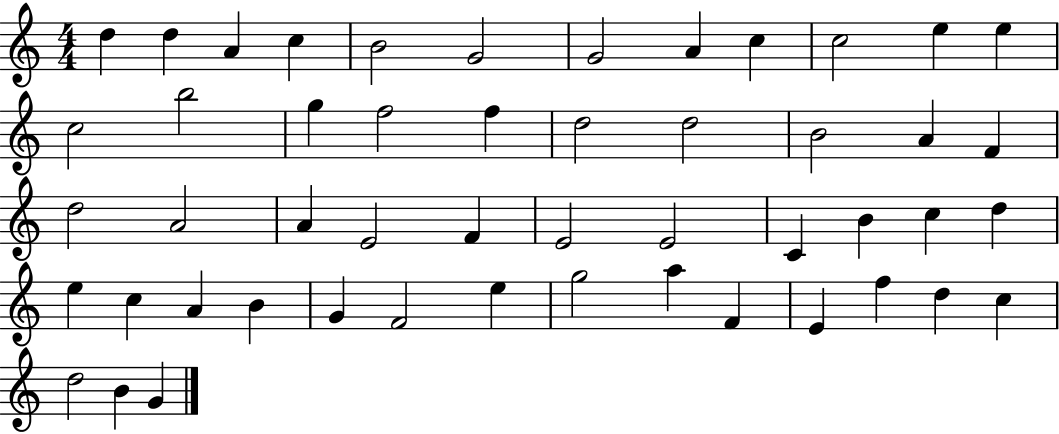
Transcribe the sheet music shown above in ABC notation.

X:1
T:
M:4/4
L:1/8
K:C
d2 d2 A2 c2 | B4 G4 | G4 A2 c2 | c4 e2 e2 |
c4 b4 | g2 f4 f2 | d4 d4 | B4 A2 F2 |
d4 A4 | A2 E4 F2 | E4 E4 | C2 B2 c2 d2 |
e2 c2 A2 B2 | G2 F4 e2 | g4 a2 F2 | E2 f2 d2 c2 |
d4 B2 G2 |]